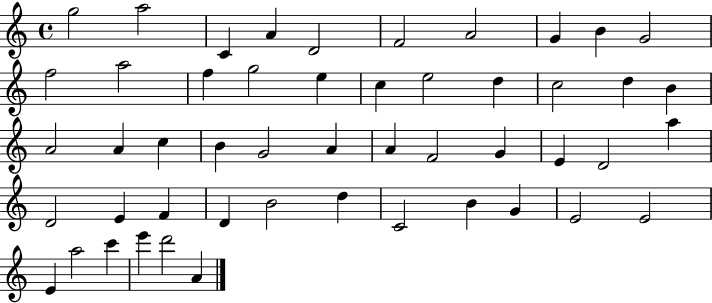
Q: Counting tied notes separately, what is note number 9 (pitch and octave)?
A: B4